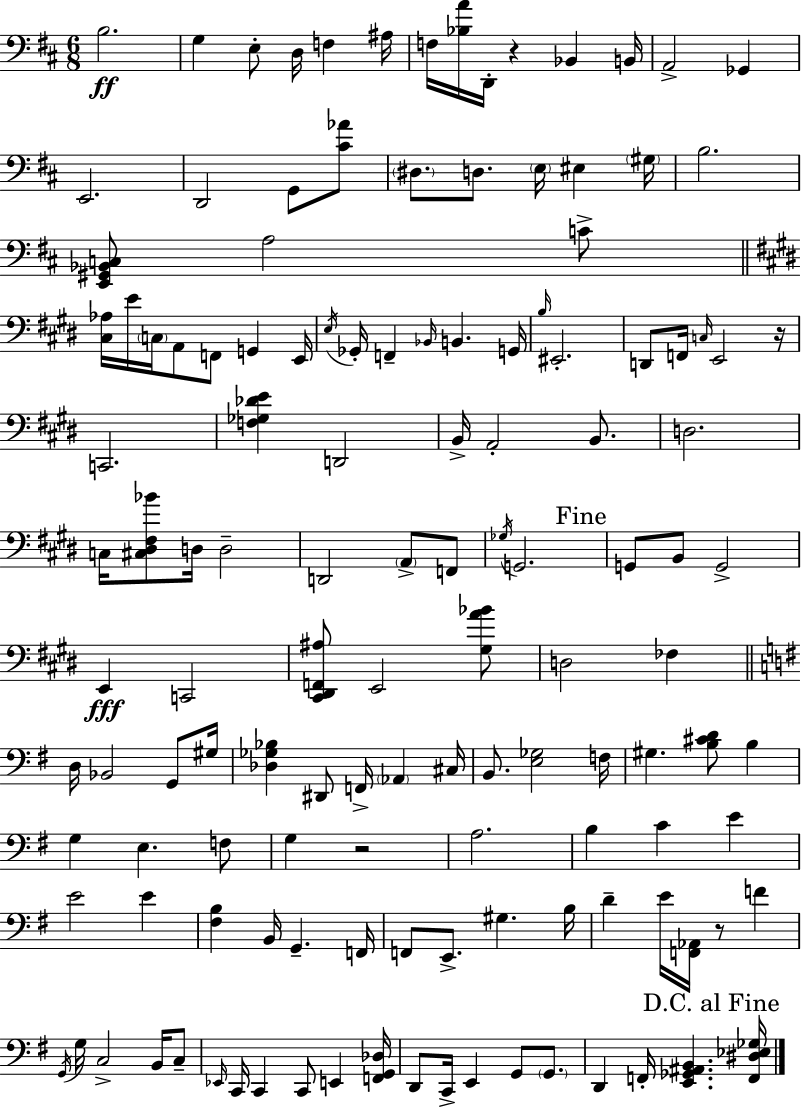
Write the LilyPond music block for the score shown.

{
  \clef bass
  \numericTimeSignature
  \time 6/8
  \key d \major
  b2.\ff | g4 e8-. d16 f4 ais16 | f16 <bes a'>16 d,16-. r4 bes,4 b,16 | a,2-> ges,4 | \break e,2. | d,2 g,8 <cis' aes'>8 | \parenthesize dis8. d8. \parenthesize e16 eis4 \parenthesize gis16 | b2. | \break <e, gis, bes, c>8 a2 c'8-> | \bar "||" \break \key e \major <cis aes>16 e'16 \parenthesize c16 a,8 f,8 g,4 e,16 | \acciaccatura { e16 } ges,16-. f,4-- \grace { bes,16 } b,4. g,16 | \grace { b16 } eis,2.-. | d,8 f,16 \grace { c16 } e,2 r16 | \break c,2. | <f ges des' e'>4 d,2 | b,16-> a,2-. b,8. | d2. | \break c16 <cis dis fis bes'>8 d16 d2-- | d,2 \parenthesize a,8-> f,8 | \acciaccatura { ges16 } g,2. | \once \override Score.RehearsalMark.break-visibility = #begin-of-line-invisible \once \override Score.RehearsalMark.self-alignment-X = #RIGHT \mark "Fine" g,8 b,8 g,2-> | \break e,4\fff c,2 | <cis, dis, f, ais>8 e,2 <gis a' bes'>8 | d2 fes4 | \bar "||" \break \key e \minor d16 bes,2 g,8 gis16 | <des ges bes>4 dis,8 f,16-> \parenthesize aes,4 cis16 | b,8. <e ges>2 f16 | gis4. <b cis' d'>8 b4 | \break g4 e4. f8 | g4 r2 | a2. | b4 c'4 e'4 | \break e'2 e'4 | <fis b>4 b,16 g,4.-- f,16 | f,8 e,8.-> gis4. b16 | d'4-- e'16 <f, aes,>16 r8 f'4 | \break \acciaccatura { g,16 } g16 c2-> b,16 c8-- | \grace { ees,16 } c,16 c,4 c,8 e,4 <f, g, des>16 | d,8 c,16-> e,4 g,8 \parenthesize g,8. | d,4 f,16-. <e, ges, ais, b,>4. <f, dis ees ges>16 | \break \once \override Score.RehearsalMark.break-visibility = #begin-of-line-invisible \once \override Score.RehearsalMark.self-alignment-X = #RIGHT \mark "D.C. al Fine" \bar "|."
}